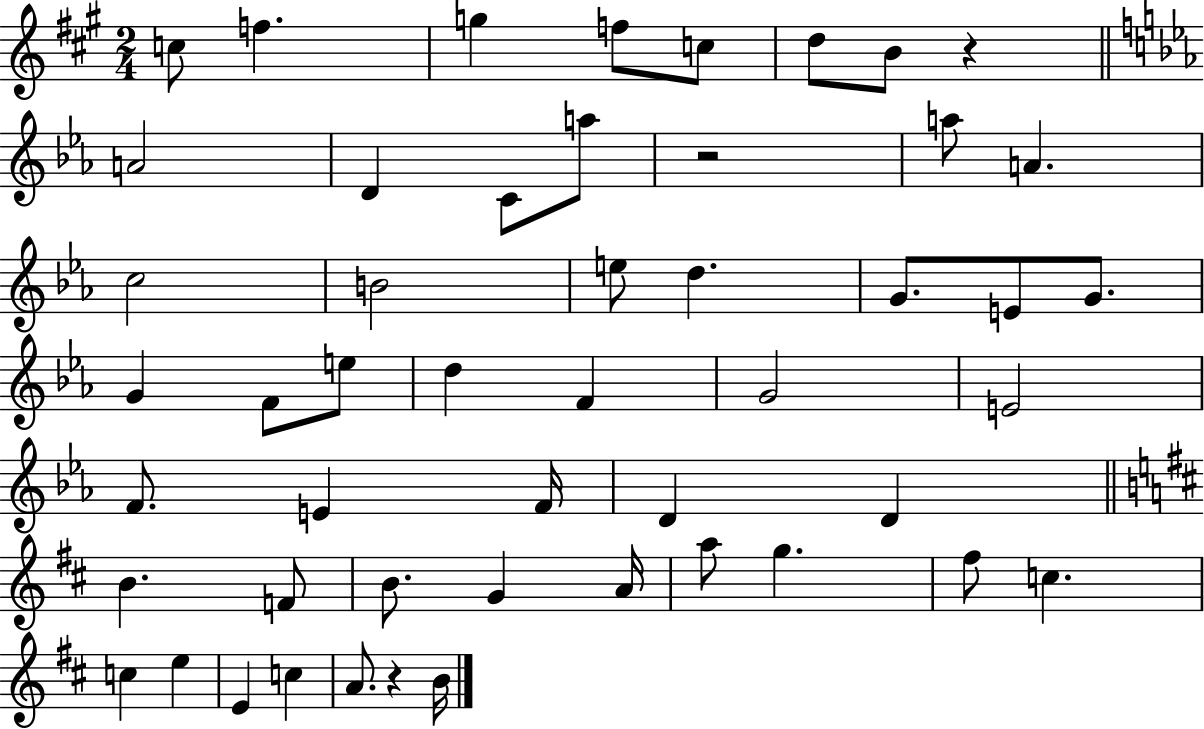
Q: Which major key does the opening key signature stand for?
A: A major